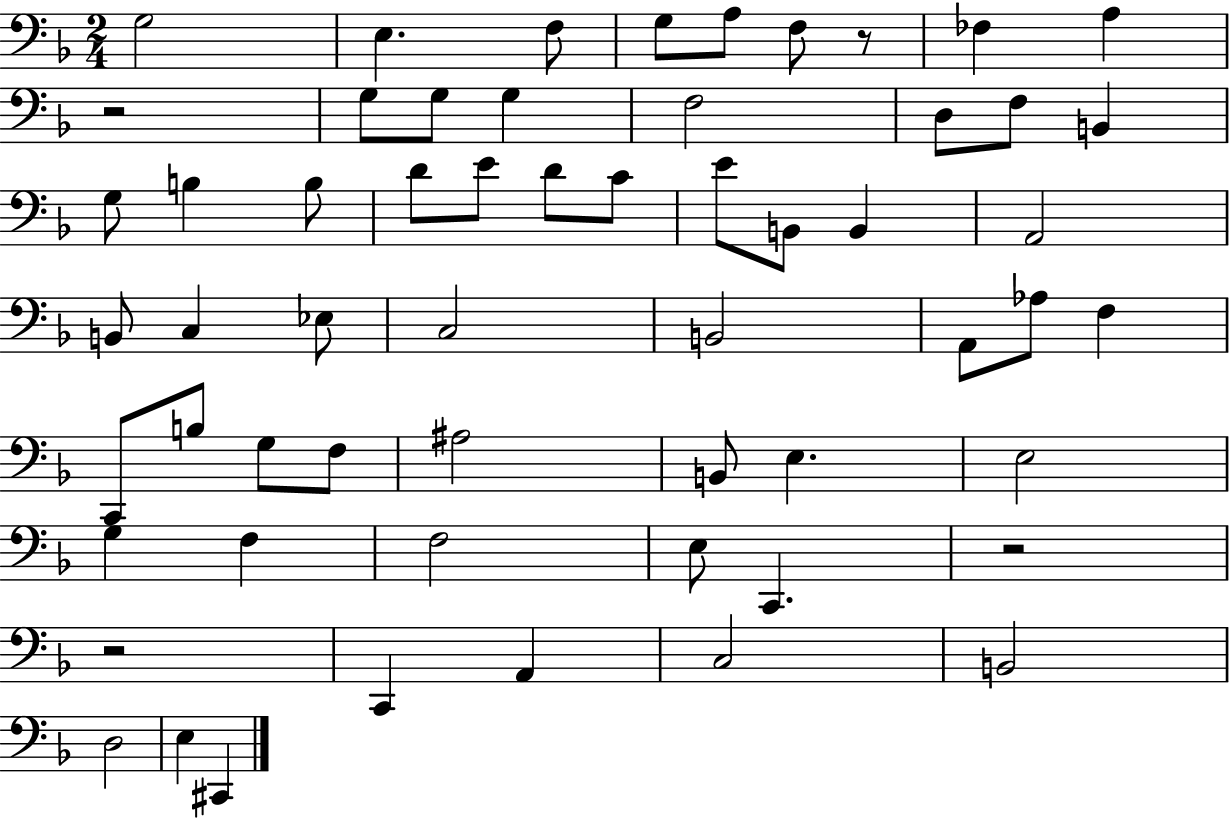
X:1
T:
M:2/4
L:1/8
K:F clef=bass
G,4 | E,3 F, | G, A, F, z | _F,2 A,2 |
z4 | G, G, G,2 | F,4 | D, F, =B,,2 |
G, =B,2 =B, | D E D C | E =B,, =B,,2 | A,,4 |
=B,, C,2 _E, | C,4 | =B,,4 | A,, _A, F,2 |
C,, =B, G, F, | ^A,4 | =B,, E,3 | E,4 |
G,2 F,2 | F,4 | E, C,,3 | z4 |
z4 | C,,2 A,,2 | C,4 | =B,,4 |
D,4 | E,2 ^C,,2 |]